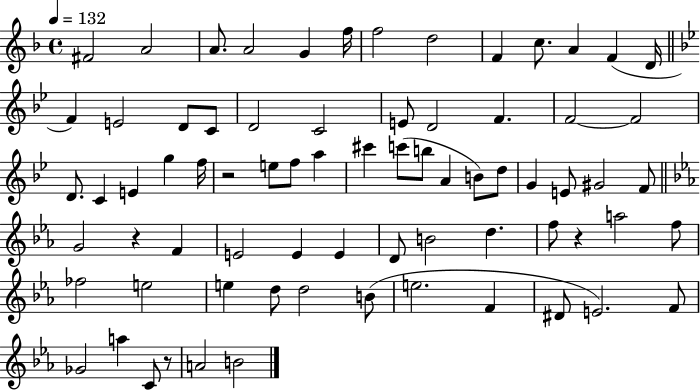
X:1
T:
M:C
L:1/8
Q:1/4=132
K:F
^F4 A4 | A3/2 A4 G2 f/2 | f4 d4 | F2 c3/2 A2 (F2 D/2 ||
K:Bb
F2) =E4 D C | D4 C4 | =E D4 F3 | F4- F4 |
D3/2 C2 =E2 g2 f/2 | z4 =e f a2 | ^c'2 (=c' =b A2 =B) d | G2 =E ^G4 F ||
K:Eb
G4 z2 F2 | =E4 =E2 =E2 | D =B4 d3 | f z2 =a4 f |
_f4 =e4 | =e2 d d4 (=B | =e6 F2 | ^D =E6) F |
_G4 =a2 C z | =A4 =B4 |]